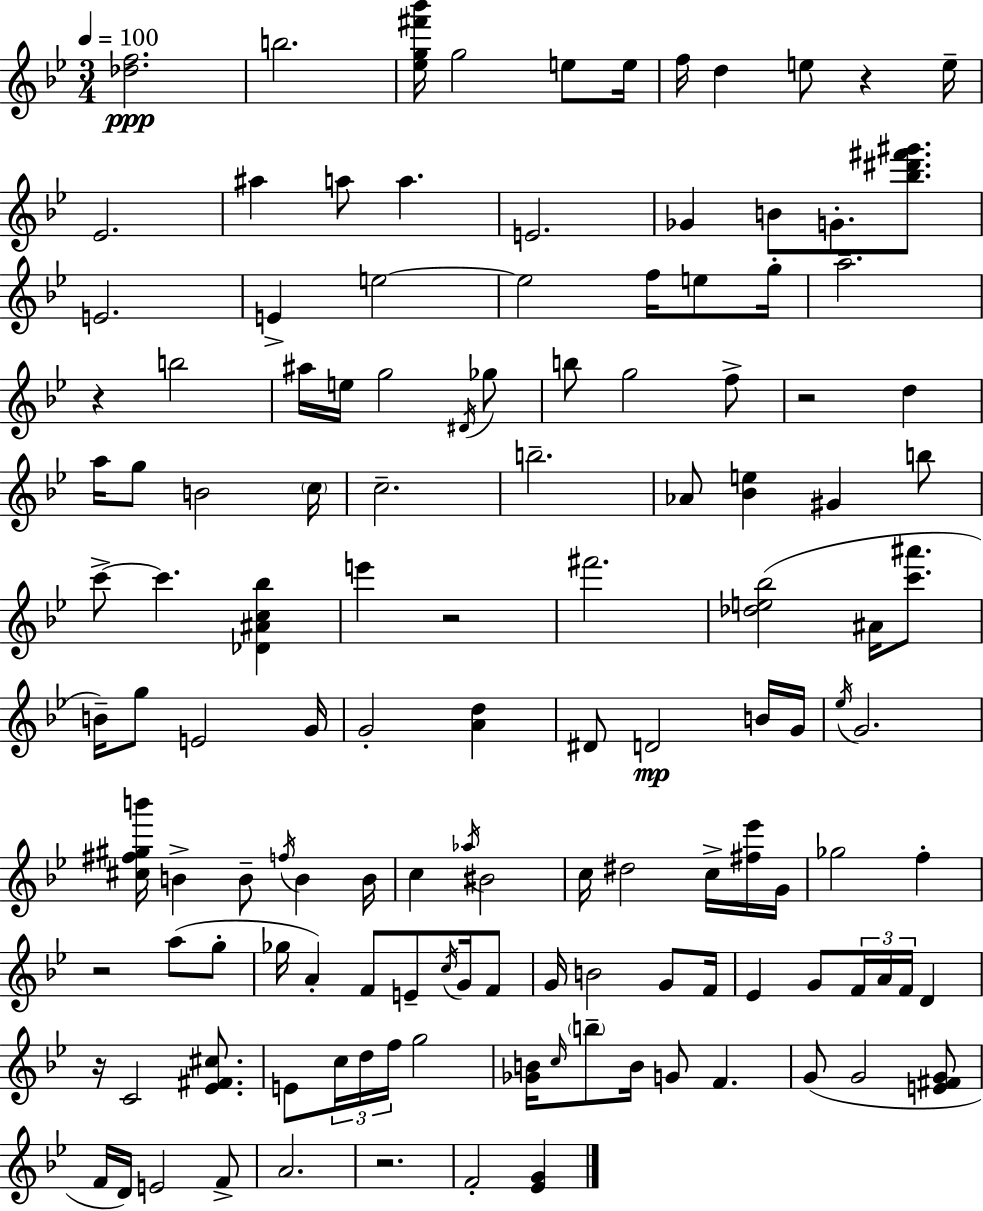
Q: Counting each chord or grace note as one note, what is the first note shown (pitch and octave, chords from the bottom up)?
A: [Db5,F5]